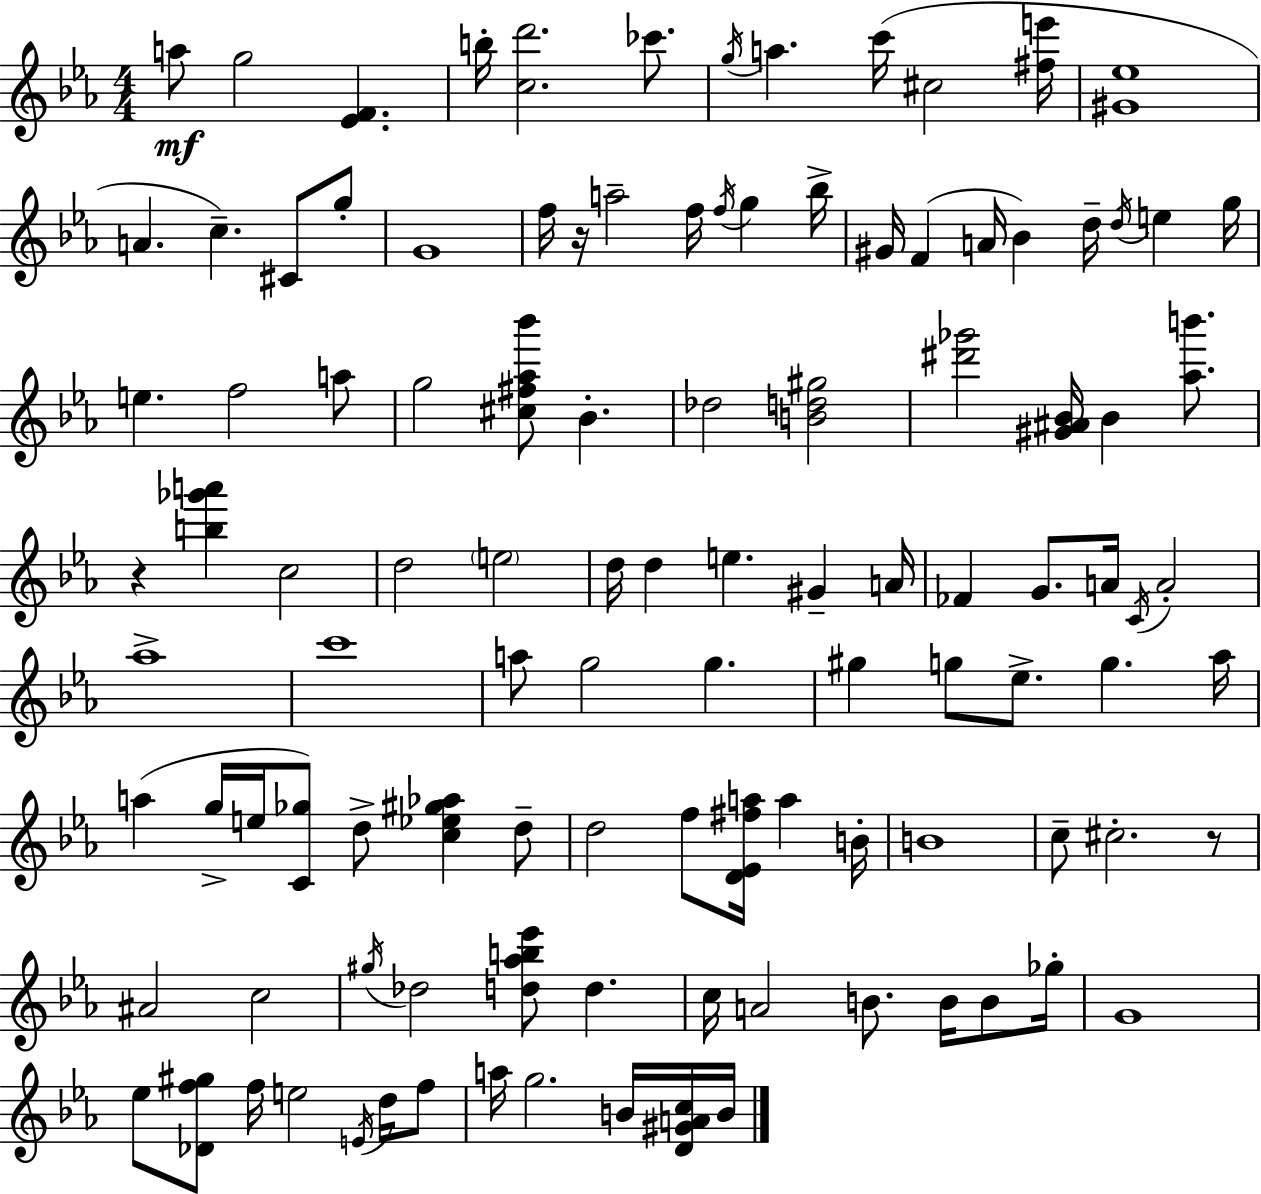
X:1
T:
M:4/4
L:1/8
K:Cm
!mf!=a g4 [EF]3 | .=b/2 [cd']6 _c'3/2 | {/g/2} =a3 (c'/2 ^c4 [^f=e']/2 | [^Ge]8 |
=A3 !tenuto!c3) ^C .g | G8 | f/2 z/2 !tenuto!=a4 f/2 {/f/2} g2 !accent!b/2 | ^G/2 (F2 =A/2 B2) !tenuto!d/2 {/d/2} =e2 =g/2 |
=e3 f4 =a | g4 [^c^fab'] .B3 | _d4 [=B=d^g]4 | [^d'_g']4 [^G^AB]/2 B2 [_a=b']3/2 |
z2 [=b_g'=a']2 c4 | d4 =e4 | d/2 d2 =e3 !tenuto!^G2 =A/2 | _F2 G3/2 =A/2 {/C/2} .=A4 |
!accent!a8 | c'8 | =a g4 g3 | ^g2 =g !accent!e3/2 =g3 a/2 |
(=a2 !accent!g/2 =e/2 [C_g]) !accent!d [c_e^g_a]2 !tenuto!d | d4 f [DE^f=a]/2 =a2 .=B/2 | =B8 | !tenuto!c .^c6 z |
^A4 c4 | {/^g/2} _d4 [=da=be'] =d3 | c/2 =A4 =B3/2 =B/2 =B ._g/2 | G8 |
e [_Df^g] f/2 =e4 {/=E/2} =d/2 f | =a/2 g6 =B/2 [D^G=Ac]/2 =B/2 |]